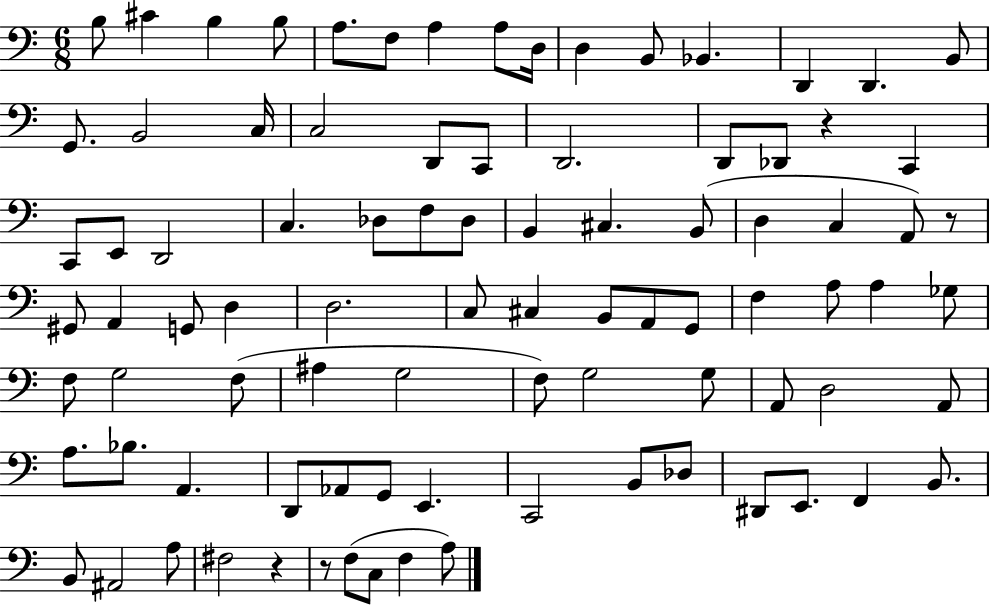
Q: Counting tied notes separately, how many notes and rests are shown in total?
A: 89